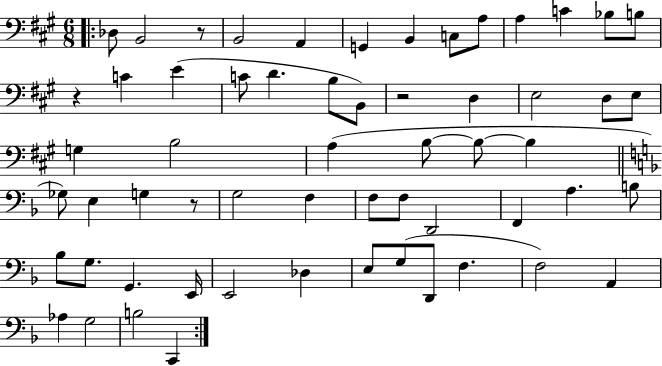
X:1
T:
M:6/8
L:1/8
K:A clef=bass
|: _D, B,,4 z | B,,4 A,,2 | =G,,2 B,,2 =C, A, | A,2 =C2 _B, =B, |
z2 =C2 (E2 | =C D3 B, B,,) | z4 D,2 | E,4 D, E, |
=G,2 B,4 | (A,2 B,- B,- B,2 ||
K:F clef=bass
_G,) E,2 =G,2 z | G,4 F,2 | F, F, D,,4 | F,,2 A,3 =B, |
B, G,3/2 G,,3 E,,/2 | E,,4 _D,2 | E, (G, D,, F,3 | F,4) A,,2 |
_A,2 G,4 | =B,4 C,,2 :|